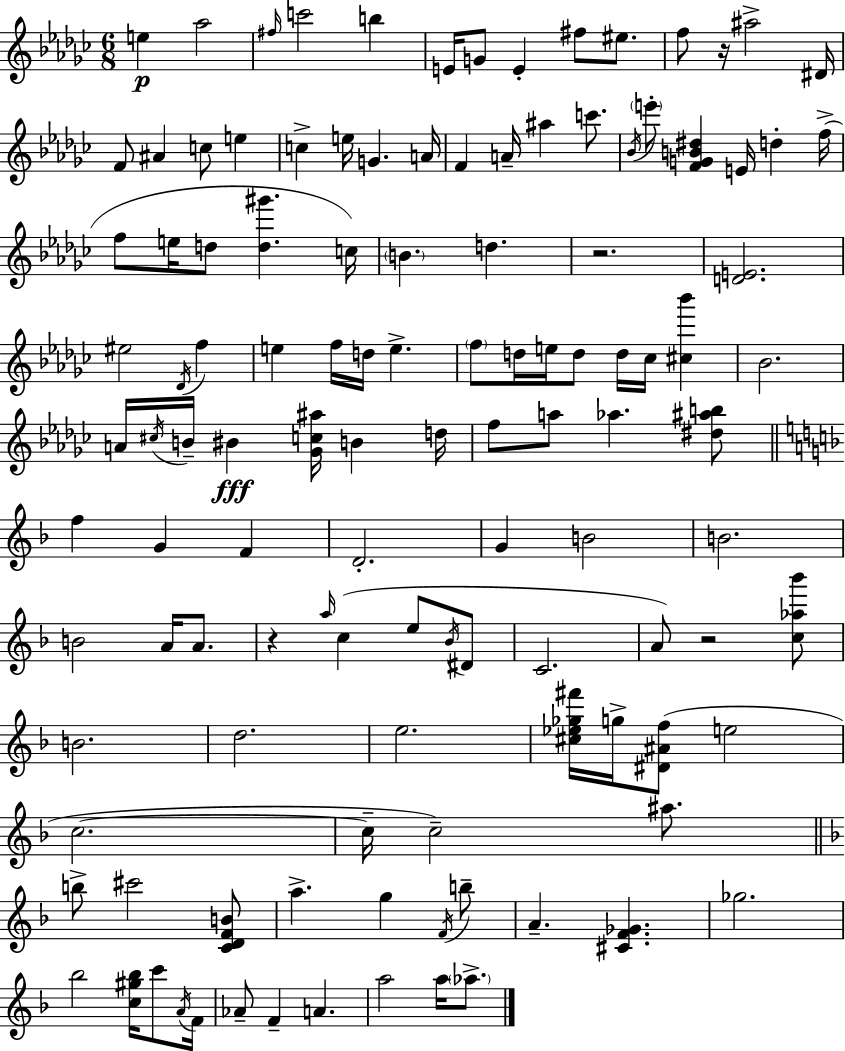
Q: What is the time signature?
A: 6/8